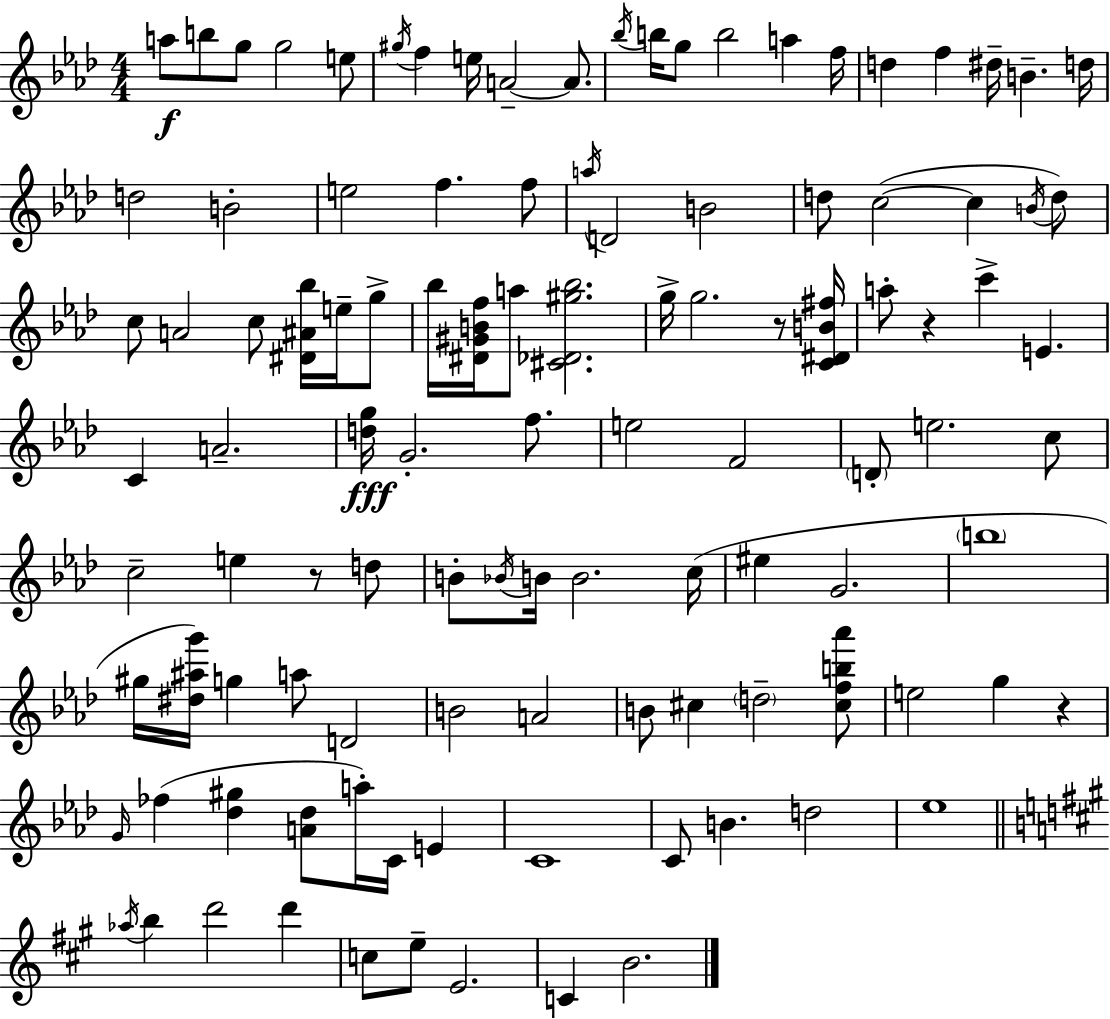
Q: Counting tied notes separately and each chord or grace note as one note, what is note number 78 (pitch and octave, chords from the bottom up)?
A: A4